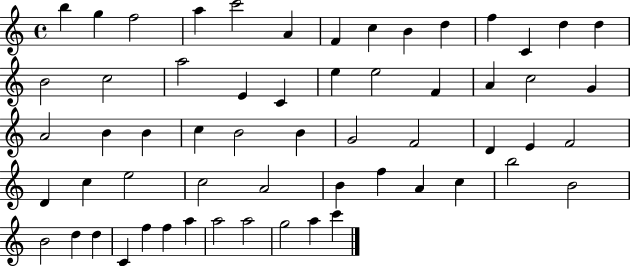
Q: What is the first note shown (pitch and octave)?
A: B5